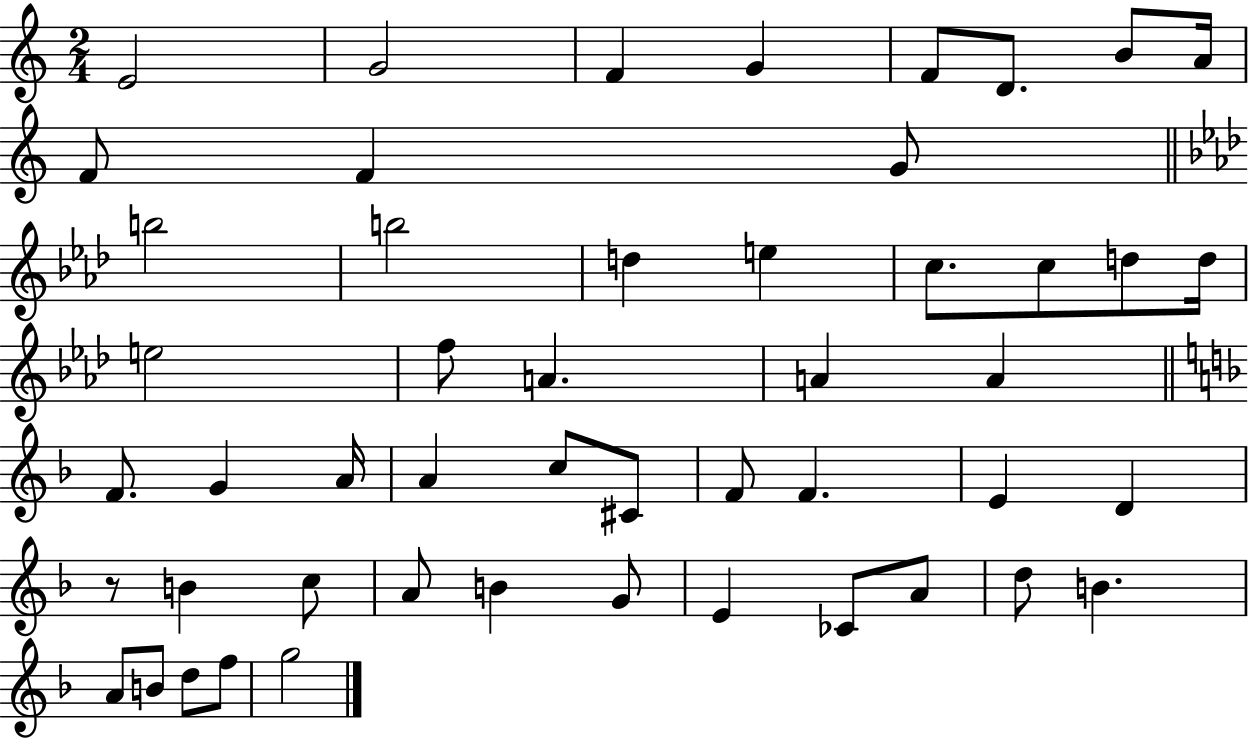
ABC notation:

X:1
T:
M:2/4
L:1/8
K:C
E4 | G4 | F2 G2 | F D3/2 B A/2 |
F F2 G ||
K:Ab
=b4 | =b4 | =d2 =e2 | c3/2 c =d =d/2 |
=e4 | f =A3 | =A2 =A2 ||
K:Dm
F3/2 G2 A/2 | A2 c ^C | F F3 | E2 D2 |
z =B2 c | A =B2 G | E2 _C A | d =B3 |
A =B d f | g4 |]